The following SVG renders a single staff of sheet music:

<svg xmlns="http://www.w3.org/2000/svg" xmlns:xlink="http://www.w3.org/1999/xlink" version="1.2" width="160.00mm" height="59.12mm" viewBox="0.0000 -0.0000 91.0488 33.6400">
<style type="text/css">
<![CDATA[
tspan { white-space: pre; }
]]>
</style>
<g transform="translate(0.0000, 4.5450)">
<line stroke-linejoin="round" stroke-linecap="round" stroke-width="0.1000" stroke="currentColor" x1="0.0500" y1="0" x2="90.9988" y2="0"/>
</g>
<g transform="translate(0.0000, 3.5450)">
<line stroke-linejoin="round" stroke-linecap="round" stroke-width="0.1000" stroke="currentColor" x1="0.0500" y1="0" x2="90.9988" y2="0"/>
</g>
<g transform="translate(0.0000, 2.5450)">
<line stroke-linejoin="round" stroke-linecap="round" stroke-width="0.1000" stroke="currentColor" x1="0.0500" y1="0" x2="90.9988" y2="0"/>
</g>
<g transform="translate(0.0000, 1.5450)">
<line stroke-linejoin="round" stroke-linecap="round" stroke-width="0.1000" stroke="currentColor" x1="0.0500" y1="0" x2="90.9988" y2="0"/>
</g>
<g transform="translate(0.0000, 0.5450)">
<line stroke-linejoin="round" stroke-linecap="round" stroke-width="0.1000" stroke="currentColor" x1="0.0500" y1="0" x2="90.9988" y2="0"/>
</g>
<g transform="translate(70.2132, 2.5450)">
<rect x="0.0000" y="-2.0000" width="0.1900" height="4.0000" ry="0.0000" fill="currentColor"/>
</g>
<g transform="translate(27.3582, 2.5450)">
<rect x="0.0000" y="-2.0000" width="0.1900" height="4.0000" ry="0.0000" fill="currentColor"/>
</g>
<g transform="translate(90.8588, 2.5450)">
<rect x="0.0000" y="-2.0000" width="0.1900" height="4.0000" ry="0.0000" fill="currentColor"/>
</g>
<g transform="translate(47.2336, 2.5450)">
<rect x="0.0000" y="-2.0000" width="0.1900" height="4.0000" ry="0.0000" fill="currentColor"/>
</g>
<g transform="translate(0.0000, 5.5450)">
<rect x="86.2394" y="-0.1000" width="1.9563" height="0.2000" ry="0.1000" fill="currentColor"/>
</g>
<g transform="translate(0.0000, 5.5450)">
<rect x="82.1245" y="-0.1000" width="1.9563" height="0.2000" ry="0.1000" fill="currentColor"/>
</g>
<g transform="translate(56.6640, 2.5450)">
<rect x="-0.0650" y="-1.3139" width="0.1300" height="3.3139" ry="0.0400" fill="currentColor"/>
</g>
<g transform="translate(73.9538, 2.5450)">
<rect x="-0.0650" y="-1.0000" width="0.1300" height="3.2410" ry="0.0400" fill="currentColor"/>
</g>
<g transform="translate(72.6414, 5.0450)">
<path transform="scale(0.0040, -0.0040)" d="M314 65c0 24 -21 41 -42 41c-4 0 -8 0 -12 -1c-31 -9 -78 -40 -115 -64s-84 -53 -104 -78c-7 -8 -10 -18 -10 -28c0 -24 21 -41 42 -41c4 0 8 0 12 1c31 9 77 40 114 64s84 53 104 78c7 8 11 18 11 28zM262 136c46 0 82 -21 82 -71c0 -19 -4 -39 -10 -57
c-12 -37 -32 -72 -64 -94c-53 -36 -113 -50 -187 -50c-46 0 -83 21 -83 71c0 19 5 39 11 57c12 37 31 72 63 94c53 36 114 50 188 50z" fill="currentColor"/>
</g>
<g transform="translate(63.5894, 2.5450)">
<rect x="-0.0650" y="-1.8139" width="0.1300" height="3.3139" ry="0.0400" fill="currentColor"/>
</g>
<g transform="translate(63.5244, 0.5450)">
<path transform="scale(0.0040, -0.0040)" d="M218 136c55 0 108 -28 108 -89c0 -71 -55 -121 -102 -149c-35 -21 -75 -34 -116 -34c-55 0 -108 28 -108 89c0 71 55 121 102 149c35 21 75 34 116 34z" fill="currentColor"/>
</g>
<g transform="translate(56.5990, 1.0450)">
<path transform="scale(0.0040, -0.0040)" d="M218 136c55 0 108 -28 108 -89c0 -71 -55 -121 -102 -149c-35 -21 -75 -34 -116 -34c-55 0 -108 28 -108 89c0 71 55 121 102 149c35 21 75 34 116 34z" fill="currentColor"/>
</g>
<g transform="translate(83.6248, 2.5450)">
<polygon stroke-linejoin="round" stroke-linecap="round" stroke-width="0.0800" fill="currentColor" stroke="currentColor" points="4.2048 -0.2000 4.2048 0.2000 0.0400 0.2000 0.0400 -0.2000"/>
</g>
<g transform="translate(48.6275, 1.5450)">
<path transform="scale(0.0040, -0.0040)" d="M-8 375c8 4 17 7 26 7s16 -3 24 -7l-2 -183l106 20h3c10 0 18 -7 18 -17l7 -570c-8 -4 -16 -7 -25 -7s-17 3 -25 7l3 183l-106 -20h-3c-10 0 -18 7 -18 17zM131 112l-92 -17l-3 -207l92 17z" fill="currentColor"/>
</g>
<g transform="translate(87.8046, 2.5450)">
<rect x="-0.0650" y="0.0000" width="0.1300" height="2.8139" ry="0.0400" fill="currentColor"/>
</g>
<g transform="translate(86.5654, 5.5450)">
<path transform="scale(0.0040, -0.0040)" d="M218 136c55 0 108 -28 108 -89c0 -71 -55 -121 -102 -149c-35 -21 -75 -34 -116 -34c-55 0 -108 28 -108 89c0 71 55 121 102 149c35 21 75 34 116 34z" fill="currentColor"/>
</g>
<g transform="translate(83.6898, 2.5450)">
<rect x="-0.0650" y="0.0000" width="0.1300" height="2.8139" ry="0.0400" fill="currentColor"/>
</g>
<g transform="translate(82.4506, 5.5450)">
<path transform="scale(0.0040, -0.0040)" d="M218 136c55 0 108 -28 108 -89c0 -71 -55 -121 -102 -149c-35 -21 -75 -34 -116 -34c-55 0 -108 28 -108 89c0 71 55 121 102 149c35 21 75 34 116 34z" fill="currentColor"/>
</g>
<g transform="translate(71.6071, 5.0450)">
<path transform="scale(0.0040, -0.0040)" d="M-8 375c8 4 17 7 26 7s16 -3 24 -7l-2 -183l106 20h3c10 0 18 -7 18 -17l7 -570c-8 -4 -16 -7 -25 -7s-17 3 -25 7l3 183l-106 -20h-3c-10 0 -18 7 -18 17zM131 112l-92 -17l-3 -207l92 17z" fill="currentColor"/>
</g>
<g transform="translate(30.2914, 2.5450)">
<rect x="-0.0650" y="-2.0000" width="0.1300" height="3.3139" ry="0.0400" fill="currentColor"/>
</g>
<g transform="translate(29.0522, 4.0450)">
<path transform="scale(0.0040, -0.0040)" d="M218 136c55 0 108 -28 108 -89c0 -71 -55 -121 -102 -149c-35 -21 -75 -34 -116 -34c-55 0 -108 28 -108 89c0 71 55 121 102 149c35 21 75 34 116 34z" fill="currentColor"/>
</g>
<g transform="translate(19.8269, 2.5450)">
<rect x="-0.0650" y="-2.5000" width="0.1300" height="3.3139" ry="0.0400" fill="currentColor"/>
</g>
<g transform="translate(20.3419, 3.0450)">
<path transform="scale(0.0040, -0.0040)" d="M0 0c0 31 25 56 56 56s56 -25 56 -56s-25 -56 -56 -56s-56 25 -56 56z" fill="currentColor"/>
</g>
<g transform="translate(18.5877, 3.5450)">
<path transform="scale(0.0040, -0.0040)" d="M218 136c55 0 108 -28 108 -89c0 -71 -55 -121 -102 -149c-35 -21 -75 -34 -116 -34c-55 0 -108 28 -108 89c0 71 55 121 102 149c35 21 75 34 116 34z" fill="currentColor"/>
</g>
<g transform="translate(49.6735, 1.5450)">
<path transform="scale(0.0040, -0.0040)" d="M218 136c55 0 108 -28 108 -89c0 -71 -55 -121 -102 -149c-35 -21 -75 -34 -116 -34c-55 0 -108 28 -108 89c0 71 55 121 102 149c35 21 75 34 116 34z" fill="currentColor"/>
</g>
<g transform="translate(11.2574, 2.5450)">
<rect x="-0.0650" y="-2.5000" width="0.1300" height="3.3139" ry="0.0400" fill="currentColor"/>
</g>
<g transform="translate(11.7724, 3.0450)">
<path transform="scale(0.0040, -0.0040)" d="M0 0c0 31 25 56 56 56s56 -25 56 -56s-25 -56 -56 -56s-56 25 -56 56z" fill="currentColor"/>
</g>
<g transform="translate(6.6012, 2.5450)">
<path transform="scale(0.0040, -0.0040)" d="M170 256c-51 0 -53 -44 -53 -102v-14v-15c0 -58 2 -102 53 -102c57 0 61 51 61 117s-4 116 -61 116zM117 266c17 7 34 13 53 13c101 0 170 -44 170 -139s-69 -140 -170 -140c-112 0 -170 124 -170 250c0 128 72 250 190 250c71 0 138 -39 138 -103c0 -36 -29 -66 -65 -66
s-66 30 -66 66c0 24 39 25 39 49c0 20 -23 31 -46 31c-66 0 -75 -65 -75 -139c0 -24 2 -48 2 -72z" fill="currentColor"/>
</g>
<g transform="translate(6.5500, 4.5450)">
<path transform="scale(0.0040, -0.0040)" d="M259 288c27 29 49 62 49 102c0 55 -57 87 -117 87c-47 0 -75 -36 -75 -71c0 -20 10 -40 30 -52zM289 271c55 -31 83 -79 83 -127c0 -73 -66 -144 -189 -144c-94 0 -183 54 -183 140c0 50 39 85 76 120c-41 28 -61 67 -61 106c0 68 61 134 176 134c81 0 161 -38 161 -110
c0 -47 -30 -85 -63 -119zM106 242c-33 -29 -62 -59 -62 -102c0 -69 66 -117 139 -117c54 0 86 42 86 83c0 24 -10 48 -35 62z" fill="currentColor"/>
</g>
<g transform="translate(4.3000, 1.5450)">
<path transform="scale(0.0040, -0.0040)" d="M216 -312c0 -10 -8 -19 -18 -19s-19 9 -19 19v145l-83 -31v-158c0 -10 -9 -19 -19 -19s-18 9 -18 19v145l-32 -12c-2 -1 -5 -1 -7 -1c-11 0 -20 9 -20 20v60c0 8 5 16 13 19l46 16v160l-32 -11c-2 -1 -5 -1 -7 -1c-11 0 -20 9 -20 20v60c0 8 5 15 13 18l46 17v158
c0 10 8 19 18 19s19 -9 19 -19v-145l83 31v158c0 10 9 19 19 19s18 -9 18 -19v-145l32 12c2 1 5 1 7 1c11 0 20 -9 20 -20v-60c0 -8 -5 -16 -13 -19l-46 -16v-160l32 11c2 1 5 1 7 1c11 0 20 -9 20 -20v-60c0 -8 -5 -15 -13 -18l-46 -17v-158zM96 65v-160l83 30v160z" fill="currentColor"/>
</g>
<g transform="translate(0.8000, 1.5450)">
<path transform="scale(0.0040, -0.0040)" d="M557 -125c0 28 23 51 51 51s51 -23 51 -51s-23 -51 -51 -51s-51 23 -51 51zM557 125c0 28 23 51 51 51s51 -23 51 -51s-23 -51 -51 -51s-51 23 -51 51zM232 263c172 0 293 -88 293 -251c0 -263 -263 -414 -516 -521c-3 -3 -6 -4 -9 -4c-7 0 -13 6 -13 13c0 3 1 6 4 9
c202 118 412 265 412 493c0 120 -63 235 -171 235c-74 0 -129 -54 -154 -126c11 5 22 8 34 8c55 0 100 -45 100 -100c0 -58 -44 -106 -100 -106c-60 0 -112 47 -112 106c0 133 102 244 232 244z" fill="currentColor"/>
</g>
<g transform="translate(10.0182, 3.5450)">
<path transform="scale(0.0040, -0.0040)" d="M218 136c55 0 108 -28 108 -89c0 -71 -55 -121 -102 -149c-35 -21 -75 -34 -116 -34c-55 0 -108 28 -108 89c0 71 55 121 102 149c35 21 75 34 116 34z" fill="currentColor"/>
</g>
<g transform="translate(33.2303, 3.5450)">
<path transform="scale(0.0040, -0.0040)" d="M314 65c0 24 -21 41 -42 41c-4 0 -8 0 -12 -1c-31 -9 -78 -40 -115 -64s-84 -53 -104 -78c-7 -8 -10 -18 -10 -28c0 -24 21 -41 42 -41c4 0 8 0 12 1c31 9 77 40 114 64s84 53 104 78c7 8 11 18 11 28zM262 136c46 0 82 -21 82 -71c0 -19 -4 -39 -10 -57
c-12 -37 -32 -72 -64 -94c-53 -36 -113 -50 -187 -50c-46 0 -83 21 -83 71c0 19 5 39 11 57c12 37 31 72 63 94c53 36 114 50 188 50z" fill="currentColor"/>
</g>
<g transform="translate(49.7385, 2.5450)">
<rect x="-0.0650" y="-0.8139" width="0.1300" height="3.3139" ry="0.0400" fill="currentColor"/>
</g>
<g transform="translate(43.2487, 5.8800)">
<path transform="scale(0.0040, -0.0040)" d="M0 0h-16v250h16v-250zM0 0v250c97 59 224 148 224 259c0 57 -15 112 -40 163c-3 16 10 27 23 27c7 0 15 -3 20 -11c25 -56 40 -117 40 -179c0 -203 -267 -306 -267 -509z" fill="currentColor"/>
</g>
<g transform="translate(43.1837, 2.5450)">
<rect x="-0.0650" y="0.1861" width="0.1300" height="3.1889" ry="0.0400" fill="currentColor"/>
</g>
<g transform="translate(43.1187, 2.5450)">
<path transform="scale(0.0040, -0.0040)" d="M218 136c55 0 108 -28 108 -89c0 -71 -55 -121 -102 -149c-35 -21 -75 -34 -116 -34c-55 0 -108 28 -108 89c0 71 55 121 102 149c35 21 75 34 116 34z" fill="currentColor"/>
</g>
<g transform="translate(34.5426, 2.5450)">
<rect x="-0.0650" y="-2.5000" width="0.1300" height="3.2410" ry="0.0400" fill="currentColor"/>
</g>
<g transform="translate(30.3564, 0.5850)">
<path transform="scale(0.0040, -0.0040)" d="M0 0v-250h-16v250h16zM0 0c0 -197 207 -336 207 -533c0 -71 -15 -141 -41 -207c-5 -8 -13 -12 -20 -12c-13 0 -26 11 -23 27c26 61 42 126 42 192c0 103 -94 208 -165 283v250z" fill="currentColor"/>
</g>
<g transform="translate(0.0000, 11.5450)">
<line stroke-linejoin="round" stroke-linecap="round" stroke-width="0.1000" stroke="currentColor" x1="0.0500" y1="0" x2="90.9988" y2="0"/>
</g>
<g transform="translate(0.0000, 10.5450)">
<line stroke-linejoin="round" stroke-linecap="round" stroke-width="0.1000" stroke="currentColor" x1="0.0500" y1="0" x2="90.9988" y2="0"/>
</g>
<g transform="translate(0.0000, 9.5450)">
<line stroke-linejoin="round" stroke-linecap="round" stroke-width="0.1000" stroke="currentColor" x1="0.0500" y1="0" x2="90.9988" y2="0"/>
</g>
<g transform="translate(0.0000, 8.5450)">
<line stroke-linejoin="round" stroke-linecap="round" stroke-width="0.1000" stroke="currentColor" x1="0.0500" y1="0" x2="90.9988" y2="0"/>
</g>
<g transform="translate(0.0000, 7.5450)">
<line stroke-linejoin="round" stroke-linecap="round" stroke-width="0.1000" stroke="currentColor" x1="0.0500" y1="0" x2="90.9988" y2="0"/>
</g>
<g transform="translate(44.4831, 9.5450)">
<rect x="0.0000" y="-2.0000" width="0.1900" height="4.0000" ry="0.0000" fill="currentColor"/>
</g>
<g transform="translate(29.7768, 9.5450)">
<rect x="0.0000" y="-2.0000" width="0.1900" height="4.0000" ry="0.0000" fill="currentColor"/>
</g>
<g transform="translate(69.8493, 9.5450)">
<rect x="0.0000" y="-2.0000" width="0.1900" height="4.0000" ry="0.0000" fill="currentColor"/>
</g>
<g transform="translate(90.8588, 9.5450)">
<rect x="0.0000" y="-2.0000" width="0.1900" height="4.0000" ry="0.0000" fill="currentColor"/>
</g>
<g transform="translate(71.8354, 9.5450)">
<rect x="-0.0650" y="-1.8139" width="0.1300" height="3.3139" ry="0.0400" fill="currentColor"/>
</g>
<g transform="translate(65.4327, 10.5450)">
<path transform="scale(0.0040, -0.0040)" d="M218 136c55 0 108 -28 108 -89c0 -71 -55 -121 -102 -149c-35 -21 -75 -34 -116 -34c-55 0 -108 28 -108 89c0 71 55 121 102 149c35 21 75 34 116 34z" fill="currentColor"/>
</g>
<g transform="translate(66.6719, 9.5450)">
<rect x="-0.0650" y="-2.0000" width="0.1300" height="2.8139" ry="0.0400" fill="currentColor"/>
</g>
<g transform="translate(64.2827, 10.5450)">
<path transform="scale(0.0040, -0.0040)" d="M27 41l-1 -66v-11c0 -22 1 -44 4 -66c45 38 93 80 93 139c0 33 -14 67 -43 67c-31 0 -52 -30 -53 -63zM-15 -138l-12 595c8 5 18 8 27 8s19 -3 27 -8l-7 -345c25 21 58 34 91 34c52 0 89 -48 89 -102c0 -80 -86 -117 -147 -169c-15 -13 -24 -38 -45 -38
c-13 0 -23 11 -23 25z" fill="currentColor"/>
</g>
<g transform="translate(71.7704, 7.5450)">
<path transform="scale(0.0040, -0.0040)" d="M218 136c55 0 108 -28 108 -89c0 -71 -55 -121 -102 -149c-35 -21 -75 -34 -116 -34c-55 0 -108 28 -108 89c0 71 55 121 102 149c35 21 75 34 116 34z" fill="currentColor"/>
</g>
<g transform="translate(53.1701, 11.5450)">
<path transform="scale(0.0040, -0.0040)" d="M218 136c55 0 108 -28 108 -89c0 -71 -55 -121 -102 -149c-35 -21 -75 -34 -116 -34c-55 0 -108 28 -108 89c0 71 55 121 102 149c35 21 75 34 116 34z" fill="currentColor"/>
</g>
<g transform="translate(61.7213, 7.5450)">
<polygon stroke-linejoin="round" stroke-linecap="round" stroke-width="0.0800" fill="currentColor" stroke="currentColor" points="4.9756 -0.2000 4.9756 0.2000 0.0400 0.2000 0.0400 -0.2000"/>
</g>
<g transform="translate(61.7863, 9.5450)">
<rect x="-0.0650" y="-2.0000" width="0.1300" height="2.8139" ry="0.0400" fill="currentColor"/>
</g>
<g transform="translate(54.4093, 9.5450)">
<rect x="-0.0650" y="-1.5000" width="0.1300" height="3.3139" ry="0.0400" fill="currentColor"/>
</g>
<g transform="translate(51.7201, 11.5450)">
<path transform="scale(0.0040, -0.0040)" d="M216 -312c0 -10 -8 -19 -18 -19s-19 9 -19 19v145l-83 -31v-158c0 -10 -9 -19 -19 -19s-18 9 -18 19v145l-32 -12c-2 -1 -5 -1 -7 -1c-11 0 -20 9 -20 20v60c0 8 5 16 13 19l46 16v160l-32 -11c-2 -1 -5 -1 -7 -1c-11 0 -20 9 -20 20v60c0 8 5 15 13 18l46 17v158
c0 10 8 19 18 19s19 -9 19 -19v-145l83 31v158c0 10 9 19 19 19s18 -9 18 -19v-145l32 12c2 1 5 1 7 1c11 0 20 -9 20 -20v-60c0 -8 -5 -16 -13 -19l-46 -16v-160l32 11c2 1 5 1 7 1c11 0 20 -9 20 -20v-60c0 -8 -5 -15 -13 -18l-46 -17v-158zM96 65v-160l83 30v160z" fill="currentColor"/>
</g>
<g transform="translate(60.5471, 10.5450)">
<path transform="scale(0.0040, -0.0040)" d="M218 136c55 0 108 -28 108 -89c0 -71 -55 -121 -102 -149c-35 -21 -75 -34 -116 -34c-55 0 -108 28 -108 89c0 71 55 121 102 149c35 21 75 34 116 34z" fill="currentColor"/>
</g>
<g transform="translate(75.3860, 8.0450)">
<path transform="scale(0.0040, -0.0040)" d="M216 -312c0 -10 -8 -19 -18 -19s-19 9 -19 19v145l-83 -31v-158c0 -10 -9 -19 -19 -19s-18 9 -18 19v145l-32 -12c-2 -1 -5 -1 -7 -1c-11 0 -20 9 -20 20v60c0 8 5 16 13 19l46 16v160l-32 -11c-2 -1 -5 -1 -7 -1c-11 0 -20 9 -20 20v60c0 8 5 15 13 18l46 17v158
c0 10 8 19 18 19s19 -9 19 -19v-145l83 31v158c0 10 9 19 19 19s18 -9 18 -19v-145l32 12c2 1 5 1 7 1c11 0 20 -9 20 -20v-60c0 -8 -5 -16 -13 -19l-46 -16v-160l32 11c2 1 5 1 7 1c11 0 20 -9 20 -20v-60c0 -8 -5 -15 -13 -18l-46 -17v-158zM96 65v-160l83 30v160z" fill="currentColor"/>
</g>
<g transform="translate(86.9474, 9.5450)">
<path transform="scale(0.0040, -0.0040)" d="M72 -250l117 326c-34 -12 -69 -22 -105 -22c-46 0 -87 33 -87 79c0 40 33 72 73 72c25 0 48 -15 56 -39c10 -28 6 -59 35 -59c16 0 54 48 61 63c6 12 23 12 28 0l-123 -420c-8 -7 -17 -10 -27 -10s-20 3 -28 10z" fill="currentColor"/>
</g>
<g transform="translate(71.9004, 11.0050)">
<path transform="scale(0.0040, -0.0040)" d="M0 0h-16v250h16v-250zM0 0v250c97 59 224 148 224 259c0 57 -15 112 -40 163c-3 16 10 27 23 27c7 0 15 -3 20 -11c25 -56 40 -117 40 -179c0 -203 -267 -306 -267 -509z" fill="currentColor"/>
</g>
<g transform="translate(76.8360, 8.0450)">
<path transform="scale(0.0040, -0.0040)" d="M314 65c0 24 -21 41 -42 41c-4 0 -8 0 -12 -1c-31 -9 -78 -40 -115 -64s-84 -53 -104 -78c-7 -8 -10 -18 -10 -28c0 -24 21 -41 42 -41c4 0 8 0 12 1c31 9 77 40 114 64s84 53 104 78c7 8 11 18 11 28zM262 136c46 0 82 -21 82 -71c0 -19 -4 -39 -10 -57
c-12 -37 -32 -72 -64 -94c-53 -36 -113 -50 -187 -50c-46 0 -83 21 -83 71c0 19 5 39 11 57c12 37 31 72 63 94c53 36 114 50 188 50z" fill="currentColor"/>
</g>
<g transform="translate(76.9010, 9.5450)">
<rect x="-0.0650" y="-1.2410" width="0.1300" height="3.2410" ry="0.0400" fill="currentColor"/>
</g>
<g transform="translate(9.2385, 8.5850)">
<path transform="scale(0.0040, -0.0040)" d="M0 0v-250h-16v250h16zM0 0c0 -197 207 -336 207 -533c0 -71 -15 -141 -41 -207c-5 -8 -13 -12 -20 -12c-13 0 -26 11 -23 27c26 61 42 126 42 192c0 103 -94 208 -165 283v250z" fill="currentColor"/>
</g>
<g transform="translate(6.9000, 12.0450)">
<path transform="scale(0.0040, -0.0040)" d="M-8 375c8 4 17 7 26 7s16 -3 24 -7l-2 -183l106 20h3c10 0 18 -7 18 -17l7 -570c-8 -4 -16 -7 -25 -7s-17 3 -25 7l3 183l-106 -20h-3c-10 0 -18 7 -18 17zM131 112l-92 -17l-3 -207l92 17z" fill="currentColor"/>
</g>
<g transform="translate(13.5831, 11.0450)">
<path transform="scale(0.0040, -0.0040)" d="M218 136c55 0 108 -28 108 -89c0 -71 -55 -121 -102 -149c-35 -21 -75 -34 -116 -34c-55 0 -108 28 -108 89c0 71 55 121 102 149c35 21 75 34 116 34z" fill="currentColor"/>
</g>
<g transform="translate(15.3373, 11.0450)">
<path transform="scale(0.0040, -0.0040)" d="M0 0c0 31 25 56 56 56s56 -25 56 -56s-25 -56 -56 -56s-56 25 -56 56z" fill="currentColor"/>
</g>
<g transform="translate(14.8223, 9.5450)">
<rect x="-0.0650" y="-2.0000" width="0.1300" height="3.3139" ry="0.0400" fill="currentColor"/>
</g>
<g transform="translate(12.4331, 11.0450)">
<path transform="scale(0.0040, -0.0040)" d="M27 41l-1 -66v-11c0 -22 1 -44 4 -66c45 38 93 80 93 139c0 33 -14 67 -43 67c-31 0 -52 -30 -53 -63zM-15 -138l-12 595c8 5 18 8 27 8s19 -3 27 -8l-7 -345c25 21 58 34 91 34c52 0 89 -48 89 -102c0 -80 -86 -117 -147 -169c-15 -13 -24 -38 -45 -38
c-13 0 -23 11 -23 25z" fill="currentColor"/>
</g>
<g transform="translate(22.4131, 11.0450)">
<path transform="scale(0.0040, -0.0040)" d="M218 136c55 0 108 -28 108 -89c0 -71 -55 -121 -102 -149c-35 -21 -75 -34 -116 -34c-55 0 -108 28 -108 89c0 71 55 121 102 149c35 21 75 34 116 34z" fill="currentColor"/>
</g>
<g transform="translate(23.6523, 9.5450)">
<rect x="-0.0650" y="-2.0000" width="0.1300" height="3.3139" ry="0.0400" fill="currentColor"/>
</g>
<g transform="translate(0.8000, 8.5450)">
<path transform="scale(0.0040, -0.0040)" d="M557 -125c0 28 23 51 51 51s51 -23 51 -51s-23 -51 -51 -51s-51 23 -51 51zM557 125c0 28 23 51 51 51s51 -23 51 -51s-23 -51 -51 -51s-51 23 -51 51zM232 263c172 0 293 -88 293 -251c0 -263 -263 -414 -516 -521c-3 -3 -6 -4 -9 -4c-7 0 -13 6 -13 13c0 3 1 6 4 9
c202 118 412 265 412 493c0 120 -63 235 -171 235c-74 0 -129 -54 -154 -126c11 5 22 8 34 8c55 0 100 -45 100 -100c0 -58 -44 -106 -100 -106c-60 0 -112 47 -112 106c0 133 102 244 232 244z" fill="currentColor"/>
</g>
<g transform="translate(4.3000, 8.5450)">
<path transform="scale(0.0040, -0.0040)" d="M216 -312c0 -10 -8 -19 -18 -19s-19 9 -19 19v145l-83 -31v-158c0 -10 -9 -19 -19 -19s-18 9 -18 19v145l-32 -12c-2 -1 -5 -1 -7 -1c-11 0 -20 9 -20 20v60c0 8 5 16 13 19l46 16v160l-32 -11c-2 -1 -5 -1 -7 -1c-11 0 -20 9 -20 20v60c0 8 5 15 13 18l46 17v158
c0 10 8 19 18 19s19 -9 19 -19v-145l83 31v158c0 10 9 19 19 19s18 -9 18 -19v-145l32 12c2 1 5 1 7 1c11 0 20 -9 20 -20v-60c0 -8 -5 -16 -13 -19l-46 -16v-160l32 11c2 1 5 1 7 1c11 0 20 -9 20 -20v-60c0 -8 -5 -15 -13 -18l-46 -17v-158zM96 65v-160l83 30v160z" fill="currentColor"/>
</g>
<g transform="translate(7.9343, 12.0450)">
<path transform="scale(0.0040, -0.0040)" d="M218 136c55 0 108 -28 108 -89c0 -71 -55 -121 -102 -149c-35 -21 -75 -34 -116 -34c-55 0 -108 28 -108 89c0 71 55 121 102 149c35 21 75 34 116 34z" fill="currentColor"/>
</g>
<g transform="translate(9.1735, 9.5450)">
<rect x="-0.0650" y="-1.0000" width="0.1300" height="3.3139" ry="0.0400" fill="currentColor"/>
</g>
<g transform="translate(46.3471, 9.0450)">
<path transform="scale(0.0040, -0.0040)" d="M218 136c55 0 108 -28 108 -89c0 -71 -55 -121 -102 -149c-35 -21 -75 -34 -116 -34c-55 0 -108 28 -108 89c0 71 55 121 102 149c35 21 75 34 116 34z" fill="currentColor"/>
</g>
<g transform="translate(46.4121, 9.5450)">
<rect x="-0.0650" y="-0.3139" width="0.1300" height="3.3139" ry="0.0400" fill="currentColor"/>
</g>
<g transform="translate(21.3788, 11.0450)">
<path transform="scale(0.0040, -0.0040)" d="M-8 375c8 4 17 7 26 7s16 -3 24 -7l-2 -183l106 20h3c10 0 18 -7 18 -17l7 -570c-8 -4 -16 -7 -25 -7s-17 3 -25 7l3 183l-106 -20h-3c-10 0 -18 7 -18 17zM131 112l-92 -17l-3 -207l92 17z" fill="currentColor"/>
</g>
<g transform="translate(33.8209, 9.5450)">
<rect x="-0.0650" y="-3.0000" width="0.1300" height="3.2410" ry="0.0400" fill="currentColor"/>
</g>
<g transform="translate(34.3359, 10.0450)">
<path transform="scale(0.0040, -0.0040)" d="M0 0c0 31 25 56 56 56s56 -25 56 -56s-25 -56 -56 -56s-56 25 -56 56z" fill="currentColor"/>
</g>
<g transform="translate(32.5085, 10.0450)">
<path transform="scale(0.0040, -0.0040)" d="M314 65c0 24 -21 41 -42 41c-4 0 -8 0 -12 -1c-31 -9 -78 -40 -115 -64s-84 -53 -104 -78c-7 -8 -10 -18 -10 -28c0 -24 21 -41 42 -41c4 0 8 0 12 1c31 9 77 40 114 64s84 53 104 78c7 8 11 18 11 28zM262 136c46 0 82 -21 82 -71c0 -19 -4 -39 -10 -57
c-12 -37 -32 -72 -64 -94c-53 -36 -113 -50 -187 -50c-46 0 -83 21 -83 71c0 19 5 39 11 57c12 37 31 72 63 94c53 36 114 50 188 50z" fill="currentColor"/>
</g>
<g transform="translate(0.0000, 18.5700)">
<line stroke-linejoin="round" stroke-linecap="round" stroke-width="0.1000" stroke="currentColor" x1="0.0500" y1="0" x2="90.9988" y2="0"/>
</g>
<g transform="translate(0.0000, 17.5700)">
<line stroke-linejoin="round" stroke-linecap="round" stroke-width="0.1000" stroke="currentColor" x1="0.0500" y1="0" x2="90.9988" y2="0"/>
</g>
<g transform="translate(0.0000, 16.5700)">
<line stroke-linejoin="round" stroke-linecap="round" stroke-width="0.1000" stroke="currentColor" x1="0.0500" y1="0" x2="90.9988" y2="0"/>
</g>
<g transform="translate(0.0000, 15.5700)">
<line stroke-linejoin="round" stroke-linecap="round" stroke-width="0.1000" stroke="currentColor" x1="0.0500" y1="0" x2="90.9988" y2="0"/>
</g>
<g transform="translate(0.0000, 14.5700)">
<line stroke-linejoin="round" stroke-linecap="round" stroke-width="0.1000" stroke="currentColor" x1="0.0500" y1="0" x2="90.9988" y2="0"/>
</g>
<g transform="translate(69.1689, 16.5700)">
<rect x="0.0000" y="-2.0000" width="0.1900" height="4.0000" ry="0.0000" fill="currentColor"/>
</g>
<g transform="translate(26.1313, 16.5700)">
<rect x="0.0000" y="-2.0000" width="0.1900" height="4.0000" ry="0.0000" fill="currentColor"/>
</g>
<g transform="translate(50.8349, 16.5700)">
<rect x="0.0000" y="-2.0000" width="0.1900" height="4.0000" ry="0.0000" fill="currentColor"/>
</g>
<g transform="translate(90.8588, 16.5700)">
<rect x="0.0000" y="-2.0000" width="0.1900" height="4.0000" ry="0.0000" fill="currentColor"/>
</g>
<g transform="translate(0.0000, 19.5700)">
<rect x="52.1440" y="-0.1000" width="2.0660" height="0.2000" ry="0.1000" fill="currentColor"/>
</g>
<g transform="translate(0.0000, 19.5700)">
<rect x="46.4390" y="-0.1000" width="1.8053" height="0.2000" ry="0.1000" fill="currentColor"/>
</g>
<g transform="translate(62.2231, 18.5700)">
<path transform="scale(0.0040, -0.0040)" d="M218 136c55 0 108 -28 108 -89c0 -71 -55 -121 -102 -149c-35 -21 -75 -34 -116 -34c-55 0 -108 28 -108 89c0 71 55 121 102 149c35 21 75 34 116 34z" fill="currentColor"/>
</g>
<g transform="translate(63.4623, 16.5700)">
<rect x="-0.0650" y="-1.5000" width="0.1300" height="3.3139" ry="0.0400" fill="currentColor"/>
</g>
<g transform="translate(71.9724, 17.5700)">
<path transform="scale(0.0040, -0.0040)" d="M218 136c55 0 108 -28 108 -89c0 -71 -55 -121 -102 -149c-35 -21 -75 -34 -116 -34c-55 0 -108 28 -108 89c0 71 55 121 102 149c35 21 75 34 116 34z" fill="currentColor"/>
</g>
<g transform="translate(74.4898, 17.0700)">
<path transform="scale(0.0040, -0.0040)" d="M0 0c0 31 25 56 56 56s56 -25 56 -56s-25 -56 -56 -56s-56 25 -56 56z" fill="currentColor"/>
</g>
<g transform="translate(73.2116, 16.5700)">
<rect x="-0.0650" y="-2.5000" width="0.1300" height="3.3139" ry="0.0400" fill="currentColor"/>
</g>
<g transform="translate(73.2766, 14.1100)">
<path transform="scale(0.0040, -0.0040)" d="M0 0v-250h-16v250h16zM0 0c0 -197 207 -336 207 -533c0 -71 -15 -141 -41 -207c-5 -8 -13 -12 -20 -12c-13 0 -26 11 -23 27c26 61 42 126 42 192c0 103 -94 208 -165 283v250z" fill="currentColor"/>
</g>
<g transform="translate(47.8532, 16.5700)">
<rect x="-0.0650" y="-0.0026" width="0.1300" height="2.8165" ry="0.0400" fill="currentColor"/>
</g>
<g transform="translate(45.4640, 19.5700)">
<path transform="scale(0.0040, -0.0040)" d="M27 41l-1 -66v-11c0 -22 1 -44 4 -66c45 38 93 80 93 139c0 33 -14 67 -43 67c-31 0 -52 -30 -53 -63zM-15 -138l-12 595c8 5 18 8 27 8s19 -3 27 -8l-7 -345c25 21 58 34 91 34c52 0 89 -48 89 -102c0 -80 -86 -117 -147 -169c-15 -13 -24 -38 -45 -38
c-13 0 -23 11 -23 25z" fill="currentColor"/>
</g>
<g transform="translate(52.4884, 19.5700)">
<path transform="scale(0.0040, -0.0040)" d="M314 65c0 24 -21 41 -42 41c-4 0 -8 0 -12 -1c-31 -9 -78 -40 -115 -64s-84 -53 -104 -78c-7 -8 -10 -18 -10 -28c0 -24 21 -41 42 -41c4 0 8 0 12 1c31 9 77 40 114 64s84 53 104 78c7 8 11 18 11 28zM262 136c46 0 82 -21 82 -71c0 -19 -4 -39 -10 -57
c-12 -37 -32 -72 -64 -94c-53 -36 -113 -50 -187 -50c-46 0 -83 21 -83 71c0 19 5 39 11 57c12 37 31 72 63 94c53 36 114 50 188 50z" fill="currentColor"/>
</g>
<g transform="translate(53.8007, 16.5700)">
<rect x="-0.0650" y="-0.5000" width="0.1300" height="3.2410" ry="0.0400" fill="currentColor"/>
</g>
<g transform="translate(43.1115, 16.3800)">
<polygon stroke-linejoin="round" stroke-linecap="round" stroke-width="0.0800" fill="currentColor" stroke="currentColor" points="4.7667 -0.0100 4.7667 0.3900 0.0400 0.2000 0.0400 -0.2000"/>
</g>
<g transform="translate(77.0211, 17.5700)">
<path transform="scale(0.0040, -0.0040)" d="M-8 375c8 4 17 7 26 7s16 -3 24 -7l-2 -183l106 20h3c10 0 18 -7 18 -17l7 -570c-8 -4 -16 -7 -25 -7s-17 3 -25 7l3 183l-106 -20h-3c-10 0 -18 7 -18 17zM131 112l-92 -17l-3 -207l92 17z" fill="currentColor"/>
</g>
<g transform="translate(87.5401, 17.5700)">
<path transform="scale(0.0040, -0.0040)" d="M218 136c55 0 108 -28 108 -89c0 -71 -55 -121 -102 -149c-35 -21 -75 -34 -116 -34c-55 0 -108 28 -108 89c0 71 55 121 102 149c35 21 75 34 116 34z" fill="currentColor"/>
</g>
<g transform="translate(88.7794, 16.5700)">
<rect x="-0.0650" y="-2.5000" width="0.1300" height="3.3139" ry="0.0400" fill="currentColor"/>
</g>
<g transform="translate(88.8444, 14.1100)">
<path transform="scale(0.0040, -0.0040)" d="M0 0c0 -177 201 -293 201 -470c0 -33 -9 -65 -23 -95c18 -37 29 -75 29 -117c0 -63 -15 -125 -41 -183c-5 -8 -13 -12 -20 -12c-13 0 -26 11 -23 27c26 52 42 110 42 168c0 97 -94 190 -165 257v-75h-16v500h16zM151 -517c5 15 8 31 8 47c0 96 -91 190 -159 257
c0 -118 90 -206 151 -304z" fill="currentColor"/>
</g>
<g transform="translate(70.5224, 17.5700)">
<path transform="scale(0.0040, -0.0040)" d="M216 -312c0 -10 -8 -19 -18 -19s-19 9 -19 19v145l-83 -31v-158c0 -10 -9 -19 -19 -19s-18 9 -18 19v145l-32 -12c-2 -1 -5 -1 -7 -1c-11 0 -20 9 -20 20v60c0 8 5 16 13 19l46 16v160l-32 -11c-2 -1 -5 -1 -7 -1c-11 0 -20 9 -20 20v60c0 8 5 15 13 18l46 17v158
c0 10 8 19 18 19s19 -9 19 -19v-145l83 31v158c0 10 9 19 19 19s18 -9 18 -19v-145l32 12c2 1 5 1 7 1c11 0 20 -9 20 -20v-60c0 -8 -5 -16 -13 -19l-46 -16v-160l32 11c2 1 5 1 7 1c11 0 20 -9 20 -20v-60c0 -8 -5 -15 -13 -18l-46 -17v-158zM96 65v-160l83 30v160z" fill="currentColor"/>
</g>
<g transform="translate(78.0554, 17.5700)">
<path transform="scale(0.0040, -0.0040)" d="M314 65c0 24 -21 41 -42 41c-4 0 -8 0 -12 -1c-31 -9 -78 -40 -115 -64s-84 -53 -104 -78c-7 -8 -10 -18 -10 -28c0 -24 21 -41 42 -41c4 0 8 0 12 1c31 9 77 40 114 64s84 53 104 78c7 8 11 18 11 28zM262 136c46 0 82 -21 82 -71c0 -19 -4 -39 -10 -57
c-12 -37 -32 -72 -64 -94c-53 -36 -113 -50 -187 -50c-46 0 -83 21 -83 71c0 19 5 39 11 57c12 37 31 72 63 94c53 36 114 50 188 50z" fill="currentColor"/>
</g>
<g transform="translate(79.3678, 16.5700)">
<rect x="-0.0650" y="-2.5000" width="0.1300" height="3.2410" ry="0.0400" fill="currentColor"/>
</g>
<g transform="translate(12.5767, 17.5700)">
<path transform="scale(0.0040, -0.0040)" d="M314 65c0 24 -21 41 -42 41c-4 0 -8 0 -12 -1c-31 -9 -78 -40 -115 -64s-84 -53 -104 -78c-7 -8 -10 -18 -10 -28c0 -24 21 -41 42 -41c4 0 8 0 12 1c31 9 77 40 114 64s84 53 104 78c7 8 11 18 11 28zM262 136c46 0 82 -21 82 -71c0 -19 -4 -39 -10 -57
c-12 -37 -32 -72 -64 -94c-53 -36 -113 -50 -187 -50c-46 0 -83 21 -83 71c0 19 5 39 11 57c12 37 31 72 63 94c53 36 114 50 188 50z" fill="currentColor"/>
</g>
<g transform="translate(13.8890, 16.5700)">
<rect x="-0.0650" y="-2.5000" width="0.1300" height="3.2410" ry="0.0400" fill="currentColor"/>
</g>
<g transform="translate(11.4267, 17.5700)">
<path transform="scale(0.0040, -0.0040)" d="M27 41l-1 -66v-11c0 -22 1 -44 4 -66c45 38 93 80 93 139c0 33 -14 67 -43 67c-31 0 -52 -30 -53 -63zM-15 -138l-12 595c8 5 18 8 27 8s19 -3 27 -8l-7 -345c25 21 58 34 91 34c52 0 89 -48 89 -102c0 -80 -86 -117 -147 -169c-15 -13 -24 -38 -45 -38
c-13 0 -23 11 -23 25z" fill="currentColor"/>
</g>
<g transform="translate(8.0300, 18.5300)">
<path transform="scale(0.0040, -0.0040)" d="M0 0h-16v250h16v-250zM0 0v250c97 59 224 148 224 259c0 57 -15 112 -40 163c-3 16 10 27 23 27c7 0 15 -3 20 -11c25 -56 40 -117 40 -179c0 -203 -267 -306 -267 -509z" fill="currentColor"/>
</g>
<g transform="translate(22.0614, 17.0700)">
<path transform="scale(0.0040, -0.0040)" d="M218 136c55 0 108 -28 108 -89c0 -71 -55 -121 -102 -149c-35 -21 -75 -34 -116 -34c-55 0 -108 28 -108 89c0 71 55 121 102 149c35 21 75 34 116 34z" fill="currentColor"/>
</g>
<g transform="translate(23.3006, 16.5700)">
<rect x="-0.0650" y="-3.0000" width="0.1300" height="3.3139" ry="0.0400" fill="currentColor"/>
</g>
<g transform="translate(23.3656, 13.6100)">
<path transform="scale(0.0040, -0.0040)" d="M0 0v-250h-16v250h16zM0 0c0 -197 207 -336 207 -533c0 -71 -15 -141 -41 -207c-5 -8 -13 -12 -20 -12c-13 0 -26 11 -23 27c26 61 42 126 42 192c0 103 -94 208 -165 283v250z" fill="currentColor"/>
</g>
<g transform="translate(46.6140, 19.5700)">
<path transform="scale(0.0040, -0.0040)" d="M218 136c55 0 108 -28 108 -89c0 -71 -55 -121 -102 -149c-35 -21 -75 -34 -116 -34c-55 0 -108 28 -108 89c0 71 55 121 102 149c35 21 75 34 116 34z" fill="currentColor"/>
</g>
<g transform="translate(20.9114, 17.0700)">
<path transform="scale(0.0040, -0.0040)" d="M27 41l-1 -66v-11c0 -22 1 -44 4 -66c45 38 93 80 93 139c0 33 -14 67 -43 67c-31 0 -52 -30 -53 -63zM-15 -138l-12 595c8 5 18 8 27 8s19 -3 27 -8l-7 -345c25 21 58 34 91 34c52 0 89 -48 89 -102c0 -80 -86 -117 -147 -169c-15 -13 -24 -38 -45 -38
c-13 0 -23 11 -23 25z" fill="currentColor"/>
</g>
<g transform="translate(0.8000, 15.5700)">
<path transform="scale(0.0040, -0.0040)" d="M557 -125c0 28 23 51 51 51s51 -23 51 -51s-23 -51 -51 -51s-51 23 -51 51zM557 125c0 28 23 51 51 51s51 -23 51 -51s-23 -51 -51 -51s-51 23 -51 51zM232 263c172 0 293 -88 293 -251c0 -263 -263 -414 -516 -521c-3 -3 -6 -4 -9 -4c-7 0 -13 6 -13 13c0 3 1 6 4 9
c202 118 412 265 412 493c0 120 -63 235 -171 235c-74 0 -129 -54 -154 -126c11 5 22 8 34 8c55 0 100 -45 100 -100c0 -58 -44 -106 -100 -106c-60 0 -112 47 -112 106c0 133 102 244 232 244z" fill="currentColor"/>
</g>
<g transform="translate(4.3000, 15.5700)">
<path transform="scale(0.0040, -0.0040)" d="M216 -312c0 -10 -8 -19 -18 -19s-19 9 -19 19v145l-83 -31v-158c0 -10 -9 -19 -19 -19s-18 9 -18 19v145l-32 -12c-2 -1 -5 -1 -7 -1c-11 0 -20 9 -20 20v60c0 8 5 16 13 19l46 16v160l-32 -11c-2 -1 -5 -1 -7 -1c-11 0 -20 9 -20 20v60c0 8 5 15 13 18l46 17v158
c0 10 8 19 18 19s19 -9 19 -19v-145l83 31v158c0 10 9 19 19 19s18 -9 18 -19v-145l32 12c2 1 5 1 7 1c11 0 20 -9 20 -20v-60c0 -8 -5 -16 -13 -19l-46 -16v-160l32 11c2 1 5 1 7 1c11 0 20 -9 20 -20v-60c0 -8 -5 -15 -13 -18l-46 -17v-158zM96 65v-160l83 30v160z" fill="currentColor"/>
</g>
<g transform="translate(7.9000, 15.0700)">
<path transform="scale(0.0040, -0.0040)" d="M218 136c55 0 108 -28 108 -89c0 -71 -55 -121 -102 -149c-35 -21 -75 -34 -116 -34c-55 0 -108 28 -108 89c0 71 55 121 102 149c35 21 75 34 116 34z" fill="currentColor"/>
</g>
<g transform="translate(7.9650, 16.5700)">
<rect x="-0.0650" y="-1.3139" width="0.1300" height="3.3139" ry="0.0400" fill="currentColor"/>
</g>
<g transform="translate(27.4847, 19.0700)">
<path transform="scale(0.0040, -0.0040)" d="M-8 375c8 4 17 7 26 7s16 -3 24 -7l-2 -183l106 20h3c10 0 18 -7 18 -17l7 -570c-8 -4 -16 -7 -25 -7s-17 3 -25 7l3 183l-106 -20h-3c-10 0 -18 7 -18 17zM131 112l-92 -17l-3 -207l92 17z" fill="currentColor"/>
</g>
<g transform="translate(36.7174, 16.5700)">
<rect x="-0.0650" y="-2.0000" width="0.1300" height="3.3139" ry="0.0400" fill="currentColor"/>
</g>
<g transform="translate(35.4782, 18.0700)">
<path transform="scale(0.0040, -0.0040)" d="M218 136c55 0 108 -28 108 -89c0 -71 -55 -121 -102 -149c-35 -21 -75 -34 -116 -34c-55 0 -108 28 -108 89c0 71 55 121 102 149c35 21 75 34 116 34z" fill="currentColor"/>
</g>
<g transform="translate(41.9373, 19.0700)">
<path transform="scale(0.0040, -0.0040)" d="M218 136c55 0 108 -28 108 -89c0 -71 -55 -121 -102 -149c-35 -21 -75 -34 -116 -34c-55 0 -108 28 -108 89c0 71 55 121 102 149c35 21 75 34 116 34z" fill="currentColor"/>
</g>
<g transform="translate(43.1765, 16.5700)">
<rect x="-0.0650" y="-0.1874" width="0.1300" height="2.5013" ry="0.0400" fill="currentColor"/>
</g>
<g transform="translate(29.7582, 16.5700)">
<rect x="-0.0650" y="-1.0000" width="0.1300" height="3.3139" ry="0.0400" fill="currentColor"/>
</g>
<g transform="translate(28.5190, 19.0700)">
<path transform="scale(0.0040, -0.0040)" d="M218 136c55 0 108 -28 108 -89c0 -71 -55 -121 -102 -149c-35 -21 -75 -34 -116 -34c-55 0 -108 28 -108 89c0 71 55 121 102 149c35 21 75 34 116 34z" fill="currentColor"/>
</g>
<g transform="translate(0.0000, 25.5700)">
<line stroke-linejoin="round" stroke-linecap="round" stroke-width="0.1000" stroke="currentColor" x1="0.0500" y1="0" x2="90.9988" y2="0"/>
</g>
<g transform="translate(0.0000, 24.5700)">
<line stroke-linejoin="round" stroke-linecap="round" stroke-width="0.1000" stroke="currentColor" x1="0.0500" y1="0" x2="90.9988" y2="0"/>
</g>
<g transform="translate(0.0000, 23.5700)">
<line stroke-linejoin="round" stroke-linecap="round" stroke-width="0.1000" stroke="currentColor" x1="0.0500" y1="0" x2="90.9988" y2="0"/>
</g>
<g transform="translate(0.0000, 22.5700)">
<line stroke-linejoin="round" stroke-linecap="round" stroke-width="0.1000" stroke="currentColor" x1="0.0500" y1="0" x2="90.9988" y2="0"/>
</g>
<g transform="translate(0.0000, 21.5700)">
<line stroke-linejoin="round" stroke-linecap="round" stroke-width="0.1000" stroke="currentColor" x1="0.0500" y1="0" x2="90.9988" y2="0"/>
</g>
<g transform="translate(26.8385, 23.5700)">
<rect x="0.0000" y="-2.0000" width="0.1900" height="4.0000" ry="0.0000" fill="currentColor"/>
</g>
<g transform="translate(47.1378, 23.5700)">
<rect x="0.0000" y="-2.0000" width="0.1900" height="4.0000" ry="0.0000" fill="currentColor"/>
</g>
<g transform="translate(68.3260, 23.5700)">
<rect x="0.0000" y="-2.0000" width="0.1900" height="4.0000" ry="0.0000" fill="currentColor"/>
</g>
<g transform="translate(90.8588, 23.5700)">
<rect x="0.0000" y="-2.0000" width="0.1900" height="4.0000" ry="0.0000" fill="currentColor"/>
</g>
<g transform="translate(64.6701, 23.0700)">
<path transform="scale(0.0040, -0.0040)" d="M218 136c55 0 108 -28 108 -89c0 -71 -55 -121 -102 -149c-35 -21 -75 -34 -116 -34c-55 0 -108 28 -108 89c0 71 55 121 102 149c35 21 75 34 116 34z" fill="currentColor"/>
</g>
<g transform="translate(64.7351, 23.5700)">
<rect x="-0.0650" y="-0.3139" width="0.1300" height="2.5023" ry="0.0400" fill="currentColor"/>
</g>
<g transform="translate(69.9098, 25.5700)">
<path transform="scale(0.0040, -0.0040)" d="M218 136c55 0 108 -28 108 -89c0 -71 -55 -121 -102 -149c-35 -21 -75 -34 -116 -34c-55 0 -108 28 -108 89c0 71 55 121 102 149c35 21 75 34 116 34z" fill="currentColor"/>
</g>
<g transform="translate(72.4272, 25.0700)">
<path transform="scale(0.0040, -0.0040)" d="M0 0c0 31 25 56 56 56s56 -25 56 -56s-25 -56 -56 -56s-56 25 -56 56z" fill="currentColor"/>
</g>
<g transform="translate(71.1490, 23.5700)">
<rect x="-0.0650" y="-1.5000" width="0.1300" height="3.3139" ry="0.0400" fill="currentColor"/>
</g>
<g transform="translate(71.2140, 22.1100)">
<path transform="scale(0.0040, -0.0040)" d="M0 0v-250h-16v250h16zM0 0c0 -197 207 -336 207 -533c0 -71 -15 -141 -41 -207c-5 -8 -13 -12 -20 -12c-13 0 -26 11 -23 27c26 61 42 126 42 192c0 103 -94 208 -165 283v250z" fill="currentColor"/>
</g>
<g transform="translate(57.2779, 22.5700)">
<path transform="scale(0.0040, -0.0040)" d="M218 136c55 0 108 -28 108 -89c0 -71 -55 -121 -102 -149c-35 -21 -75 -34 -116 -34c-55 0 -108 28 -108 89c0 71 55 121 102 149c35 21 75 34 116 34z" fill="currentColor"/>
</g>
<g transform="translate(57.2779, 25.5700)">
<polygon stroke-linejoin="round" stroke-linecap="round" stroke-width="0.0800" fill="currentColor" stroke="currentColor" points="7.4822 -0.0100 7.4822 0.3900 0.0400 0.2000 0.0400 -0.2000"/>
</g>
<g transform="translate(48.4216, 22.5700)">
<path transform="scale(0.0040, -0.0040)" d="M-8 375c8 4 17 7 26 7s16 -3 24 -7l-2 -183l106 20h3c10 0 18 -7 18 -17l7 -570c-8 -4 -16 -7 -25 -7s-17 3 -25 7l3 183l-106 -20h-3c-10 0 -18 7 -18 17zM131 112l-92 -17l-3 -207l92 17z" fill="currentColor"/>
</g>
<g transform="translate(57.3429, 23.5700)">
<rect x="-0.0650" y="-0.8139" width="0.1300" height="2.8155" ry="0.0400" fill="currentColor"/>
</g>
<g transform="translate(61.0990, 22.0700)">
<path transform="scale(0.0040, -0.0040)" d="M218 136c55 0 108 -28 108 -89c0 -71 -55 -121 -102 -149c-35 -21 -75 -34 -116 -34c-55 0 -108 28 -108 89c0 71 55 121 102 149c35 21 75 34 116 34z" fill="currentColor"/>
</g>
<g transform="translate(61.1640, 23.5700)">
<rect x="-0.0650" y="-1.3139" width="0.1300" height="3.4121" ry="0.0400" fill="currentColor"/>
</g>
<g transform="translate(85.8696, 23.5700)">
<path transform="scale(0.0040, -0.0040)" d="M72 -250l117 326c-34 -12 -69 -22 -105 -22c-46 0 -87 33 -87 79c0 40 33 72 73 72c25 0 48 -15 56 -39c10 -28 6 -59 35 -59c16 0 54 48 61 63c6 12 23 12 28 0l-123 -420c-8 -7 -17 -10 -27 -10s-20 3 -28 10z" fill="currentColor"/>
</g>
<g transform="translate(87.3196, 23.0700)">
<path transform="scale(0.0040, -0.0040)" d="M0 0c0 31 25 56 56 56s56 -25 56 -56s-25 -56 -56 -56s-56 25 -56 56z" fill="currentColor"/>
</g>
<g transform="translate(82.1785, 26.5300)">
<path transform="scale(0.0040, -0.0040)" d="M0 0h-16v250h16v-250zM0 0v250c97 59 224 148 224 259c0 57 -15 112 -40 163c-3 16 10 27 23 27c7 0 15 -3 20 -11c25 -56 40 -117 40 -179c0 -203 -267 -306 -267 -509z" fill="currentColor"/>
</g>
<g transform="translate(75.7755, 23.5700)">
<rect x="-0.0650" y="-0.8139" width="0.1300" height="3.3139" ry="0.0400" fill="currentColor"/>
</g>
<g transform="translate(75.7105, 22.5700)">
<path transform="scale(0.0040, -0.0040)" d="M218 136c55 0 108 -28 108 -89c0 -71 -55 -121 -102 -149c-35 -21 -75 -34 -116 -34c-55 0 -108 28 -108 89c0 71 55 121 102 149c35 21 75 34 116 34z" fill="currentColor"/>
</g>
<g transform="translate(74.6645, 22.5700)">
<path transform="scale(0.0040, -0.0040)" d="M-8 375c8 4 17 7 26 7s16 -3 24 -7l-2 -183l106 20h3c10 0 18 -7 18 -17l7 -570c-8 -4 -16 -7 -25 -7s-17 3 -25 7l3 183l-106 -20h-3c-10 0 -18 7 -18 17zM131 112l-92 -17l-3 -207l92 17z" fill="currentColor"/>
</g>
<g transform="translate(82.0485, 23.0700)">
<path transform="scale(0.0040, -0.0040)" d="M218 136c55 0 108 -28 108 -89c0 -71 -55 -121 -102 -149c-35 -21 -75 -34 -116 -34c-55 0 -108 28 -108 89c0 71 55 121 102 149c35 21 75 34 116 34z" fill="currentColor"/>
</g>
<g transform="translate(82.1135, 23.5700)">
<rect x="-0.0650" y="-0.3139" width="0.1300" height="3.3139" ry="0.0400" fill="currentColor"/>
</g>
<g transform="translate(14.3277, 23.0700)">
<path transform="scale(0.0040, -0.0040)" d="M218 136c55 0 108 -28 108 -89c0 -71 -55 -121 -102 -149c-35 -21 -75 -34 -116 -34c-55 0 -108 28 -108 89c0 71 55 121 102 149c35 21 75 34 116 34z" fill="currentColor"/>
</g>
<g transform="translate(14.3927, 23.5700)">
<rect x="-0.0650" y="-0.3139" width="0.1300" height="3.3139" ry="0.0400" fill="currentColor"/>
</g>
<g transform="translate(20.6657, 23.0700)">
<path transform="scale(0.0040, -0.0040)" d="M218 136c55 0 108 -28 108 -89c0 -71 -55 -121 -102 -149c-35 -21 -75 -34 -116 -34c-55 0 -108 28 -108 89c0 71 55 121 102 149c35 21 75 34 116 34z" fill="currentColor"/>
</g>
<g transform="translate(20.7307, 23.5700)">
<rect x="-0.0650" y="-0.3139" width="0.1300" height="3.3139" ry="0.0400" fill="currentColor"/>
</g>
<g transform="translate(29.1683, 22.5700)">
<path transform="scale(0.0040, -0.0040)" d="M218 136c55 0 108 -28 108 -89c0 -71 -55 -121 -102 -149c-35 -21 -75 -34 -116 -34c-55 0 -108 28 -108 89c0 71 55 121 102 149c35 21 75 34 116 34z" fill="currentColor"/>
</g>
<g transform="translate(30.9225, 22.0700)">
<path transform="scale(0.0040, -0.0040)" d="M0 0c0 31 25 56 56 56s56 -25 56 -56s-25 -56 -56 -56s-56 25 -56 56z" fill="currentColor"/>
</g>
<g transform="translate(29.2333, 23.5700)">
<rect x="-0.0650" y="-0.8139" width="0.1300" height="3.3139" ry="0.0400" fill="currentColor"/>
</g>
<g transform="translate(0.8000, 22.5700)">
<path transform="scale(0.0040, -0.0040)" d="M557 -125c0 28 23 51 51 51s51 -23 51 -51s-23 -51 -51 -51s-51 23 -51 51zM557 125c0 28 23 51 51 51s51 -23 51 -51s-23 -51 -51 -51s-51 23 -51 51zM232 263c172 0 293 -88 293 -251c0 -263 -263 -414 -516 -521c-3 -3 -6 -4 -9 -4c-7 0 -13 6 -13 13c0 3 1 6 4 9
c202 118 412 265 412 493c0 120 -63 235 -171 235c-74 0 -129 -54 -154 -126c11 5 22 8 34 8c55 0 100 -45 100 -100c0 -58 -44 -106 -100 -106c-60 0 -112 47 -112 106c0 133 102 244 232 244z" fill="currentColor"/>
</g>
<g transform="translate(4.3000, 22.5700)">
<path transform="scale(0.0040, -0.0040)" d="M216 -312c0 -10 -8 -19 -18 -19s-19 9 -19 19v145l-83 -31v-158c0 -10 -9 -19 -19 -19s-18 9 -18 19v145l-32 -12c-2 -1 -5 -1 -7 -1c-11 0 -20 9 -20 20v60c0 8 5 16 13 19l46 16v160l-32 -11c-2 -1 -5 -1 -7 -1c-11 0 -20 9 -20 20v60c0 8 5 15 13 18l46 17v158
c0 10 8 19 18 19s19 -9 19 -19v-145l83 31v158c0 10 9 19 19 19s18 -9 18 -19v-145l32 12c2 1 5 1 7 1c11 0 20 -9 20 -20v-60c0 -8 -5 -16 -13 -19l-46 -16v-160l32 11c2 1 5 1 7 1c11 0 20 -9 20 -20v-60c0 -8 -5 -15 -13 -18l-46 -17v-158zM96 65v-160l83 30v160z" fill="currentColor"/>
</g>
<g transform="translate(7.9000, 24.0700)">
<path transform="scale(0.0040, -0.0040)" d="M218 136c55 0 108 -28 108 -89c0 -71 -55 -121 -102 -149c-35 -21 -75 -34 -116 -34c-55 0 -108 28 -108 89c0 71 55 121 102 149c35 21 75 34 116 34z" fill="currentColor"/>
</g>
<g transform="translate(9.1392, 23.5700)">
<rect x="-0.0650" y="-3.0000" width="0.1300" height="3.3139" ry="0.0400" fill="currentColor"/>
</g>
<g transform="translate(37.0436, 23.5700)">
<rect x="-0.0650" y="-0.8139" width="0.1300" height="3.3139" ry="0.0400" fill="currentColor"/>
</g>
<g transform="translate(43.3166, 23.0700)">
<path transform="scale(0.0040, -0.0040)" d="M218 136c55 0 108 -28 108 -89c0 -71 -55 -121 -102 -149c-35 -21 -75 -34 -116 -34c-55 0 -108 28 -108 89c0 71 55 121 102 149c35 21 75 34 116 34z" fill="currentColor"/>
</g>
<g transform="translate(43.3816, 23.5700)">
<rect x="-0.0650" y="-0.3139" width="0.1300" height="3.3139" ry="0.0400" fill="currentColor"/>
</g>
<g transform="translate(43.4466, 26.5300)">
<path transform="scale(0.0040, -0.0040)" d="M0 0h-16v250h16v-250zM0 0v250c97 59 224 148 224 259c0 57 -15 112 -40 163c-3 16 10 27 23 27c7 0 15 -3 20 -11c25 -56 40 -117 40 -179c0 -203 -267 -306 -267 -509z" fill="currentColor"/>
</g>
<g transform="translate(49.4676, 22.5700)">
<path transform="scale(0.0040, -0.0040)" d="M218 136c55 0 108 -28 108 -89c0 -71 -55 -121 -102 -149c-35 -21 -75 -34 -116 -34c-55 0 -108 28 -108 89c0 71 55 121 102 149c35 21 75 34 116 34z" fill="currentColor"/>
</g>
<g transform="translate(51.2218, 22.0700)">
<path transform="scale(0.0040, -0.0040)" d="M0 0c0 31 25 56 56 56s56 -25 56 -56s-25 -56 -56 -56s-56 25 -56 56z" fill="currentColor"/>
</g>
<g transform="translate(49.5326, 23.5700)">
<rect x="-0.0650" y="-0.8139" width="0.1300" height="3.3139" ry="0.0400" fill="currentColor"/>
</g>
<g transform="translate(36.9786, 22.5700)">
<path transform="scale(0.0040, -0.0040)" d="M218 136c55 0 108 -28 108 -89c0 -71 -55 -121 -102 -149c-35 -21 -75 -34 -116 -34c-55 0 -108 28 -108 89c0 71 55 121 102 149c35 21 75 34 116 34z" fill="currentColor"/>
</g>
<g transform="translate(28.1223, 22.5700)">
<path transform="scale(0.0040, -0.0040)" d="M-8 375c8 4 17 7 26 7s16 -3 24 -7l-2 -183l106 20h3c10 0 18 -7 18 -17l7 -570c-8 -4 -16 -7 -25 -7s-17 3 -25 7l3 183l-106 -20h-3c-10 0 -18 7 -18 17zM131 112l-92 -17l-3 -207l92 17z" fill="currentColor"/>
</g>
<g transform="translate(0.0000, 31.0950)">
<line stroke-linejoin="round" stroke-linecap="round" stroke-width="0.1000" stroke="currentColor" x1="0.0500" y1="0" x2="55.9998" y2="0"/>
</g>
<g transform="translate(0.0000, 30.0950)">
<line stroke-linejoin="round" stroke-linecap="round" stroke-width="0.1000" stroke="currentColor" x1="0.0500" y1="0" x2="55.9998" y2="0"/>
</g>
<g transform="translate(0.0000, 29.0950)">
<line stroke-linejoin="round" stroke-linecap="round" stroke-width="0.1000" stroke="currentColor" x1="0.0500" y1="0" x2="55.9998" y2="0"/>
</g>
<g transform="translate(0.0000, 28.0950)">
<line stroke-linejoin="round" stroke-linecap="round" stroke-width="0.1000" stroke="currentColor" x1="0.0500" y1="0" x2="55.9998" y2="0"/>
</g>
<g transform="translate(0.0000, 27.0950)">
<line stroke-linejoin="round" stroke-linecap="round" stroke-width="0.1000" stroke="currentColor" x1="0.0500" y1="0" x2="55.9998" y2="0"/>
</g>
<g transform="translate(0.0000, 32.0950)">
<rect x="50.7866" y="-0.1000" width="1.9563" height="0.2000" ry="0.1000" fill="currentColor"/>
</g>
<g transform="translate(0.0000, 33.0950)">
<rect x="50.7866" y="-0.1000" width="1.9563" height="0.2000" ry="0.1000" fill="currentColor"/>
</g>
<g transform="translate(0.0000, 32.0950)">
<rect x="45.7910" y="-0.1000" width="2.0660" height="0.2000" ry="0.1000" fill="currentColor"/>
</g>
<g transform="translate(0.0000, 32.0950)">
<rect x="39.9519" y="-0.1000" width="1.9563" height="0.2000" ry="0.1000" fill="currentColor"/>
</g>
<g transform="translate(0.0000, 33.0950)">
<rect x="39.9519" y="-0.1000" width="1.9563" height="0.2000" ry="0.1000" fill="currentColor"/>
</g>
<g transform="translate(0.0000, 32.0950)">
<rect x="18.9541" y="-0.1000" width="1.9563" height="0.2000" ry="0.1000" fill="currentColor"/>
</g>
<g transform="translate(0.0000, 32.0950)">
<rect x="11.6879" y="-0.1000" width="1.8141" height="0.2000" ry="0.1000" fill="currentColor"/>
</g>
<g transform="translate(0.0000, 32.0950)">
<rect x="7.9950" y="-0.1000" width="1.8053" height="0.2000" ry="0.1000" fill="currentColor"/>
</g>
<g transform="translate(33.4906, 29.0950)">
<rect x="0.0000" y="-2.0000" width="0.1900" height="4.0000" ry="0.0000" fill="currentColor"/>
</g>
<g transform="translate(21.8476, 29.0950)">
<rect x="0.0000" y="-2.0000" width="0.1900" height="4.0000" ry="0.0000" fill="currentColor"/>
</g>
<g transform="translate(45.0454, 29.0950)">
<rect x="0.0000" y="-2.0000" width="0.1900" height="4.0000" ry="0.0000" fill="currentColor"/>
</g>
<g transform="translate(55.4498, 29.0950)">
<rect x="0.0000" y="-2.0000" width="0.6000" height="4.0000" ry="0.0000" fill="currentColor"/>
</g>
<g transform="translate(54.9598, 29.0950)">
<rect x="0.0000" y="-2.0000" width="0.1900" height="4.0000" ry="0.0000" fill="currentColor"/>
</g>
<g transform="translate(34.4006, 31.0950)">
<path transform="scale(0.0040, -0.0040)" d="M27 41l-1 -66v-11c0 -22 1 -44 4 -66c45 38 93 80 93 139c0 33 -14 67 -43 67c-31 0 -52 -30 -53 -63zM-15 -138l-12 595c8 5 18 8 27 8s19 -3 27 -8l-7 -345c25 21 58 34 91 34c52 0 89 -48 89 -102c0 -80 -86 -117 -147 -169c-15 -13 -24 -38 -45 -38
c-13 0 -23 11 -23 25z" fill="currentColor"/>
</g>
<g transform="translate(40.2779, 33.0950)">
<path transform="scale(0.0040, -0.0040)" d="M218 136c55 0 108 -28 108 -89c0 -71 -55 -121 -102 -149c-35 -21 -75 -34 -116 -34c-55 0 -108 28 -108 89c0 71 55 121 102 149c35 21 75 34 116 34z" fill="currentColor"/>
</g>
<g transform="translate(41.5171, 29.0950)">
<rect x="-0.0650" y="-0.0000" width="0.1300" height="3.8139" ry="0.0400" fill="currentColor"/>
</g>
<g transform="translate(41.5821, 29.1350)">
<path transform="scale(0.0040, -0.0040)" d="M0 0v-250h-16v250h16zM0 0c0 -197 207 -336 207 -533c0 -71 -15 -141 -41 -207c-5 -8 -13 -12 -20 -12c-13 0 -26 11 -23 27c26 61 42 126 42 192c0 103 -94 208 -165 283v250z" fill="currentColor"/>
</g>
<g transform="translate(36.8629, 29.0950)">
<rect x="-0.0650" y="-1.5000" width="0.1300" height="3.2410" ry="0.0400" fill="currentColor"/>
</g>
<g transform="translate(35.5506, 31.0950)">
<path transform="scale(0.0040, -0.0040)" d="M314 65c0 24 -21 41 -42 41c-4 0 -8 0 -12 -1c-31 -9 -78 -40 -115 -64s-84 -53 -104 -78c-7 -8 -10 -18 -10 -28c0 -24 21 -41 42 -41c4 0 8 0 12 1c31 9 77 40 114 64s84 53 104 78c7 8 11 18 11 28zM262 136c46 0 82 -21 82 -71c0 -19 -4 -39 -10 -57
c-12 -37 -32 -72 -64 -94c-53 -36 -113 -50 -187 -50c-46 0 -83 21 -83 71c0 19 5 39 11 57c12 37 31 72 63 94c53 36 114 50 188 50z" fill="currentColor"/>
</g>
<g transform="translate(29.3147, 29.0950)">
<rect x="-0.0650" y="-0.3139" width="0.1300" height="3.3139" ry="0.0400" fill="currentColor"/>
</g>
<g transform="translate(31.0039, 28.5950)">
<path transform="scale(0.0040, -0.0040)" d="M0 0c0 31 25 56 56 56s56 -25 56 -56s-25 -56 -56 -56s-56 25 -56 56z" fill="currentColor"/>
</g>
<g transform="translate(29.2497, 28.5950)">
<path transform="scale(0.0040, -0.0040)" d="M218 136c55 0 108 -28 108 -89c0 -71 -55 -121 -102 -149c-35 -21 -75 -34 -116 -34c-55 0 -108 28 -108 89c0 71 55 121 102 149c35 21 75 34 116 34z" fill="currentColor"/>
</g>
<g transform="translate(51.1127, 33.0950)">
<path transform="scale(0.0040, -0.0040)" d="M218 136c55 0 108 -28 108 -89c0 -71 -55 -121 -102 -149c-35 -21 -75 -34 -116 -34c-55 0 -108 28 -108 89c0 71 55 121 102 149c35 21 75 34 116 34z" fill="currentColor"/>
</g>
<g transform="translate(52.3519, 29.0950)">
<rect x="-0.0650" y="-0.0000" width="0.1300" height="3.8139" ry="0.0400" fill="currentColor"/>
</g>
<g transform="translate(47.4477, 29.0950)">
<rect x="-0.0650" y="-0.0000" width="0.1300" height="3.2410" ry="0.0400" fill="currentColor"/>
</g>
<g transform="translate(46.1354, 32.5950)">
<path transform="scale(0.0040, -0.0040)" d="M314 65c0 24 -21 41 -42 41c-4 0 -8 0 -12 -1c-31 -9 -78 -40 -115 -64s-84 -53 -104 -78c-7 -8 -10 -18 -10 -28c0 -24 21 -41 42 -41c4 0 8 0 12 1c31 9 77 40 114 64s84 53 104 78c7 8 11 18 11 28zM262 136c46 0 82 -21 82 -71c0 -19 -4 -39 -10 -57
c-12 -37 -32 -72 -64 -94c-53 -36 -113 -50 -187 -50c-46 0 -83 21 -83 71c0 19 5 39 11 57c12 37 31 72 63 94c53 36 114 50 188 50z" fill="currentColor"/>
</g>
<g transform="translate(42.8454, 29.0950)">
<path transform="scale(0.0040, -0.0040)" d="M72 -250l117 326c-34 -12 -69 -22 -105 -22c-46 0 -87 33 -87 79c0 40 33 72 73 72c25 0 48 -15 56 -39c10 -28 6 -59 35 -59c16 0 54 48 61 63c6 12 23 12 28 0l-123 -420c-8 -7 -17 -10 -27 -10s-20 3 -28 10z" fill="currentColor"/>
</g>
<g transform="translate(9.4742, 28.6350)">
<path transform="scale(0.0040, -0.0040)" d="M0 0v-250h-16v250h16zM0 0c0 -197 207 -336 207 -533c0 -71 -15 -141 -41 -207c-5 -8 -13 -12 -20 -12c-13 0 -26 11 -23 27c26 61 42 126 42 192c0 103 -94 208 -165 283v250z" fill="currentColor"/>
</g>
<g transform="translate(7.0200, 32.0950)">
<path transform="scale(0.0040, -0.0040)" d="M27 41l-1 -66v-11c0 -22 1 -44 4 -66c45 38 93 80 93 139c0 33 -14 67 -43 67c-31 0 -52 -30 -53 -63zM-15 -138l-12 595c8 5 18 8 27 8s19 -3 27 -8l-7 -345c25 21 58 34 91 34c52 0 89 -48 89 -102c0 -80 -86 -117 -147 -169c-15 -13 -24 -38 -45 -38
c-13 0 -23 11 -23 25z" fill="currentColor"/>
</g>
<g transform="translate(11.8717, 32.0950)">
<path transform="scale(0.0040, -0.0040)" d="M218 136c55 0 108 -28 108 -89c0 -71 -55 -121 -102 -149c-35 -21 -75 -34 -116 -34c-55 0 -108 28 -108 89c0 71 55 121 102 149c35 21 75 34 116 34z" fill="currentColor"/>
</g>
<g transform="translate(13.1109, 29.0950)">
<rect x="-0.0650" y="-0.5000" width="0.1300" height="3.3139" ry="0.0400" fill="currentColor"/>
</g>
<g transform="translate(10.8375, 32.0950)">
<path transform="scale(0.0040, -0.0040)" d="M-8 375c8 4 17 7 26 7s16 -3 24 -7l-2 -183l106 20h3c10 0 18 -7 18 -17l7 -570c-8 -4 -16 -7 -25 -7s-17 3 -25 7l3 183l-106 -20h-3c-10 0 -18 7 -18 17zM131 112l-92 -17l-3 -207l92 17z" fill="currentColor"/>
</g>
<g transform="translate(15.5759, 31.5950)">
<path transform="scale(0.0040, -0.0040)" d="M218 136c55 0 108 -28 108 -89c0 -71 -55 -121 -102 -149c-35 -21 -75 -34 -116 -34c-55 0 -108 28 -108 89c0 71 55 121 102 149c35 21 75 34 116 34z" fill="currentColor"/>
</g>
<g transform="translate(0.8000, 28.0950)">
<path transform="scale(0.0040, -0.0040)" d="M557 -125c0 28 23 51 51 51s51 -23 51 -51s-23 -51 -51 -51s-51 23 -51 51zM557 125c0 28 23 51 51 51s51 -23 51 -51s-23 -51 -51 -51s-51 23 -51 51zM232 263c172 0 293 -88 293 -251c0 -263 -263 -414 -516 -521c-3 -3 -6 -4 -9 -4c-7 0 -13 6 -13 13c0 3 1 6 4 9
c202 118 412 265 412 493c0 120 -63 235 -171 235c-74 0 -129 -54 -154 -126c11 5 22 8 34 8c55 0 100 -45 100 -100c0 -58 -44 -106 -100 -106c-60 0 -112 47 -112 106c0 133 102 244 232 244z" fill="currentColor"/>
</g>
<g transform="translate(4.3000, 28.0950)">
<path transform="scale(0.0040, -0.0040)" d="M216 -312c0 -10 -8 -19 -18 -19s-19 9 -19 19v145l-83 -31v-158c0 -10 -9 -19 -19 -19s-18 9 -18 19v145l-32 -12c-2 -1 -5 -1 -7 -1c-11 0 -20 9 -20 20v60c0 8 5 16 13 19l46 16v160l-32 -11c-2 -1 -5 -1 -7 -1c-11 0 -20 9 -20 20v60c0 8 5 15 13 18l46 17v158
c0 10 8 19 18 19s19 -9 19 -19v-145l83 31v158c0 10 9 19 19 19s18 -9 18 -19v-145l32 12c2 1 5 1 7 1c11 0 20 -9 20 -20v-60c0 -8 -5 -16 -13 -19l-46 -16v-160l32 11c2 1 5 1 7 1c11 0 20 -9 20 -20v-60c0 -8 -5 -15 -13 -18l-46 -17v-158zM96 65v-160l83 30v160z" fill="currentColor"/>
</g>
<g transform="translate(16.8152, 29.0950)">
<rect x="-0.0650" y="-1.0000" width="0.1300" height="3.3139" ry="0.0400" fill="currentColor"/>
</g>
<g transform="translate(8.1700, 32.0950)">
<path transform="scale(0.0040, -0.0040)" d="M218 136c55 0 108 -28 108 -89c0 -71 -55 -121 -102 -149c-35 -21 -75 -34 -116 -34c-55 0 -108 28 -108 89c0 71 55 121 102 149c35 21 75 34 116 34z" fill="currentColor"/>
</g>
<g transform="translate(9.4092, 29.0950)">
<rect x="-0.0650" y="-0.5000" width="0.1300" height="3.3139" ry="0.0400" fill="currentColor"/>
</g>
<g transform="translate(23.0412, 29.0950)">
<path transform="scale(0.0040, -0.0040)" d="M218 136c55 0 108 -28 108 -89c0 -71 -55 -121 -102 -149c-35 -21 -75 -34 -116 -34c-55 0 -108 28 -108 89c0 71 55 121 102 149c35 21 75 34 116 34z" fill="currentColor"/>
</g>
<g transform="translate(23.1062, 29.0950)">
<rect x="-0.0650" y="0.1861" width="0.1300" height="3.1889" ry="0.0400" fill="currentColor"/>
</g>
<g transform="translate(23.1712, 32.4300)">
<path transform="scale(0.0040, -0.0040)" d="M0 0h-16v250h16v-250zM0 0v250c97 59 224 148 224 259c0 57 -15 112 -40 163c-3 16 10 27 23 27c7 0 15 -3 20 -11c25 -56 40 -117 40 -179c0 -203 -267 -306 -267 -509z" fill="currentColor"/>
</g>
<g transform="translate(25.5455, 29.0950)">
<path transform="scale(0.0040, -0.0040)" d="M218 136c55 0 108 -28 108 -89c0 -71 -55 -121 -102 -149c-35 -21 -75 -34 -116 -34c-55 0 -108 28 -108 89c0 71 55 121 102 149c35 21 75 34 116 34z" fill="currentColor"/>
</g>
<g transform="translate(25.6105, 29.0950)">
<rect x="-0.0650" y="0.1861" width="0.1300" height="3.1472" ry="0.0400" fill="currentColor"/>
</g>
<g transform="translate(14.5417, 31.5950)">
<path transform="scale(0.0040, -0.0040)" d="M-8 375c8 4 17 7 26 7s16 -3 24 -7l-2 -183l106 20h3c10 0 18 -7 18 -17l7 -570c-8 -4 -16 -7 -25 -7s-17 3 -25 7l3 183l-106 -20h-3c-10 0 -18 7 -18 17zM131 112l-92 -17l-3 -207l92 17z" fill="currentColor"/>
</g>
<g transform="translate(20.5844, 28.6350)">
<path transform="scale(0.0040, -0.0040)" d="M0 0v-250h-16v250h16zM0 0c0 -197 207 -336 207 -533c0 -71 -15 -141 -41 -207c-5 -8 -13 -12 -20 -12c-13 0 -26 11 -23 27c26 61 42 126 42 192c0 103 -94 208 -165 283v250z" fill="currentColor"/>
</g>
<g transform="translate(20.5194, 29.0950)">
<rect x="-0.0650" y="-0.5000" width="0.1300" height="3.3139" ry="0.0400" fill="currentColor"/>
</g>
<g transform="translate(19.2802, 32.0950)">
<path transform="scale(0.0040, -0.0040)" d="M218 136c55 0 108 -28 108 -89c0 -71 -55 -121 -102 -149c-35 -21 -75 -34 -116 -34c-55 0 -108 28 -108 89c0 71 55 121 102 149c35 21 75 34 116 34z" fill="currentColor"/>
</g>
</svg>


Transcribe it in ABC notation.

X:1
T:
M:6/8
L:1/8
K:G clef=bass
B,,3 B,,3 | A,, B,,4 D, | =F,2 G,2 A,2 | =F,,4 E,, E,, |
=F,, _A,,3 =A,,2 | C,6 | E,2 ^G,,2 B,, _B,, | A, ^G,4 z |
G, _B,,4 _C, | =F,,2 A,,2 =F,, _E,, | E,,4 G,,2 | ^B,,3/2 =B,,4 =B,,/2 |
C,2 E,2 E,2 | =F,3 =F,2 E, | =F,3 =F, G, E, | G,,3/2 =F,2 E, z3/2 |
_E,, =E,,2 =F,,2 =E,, | D, D,2 E,3 | _G,,4 C,, z | D,,4 C,,2 |]